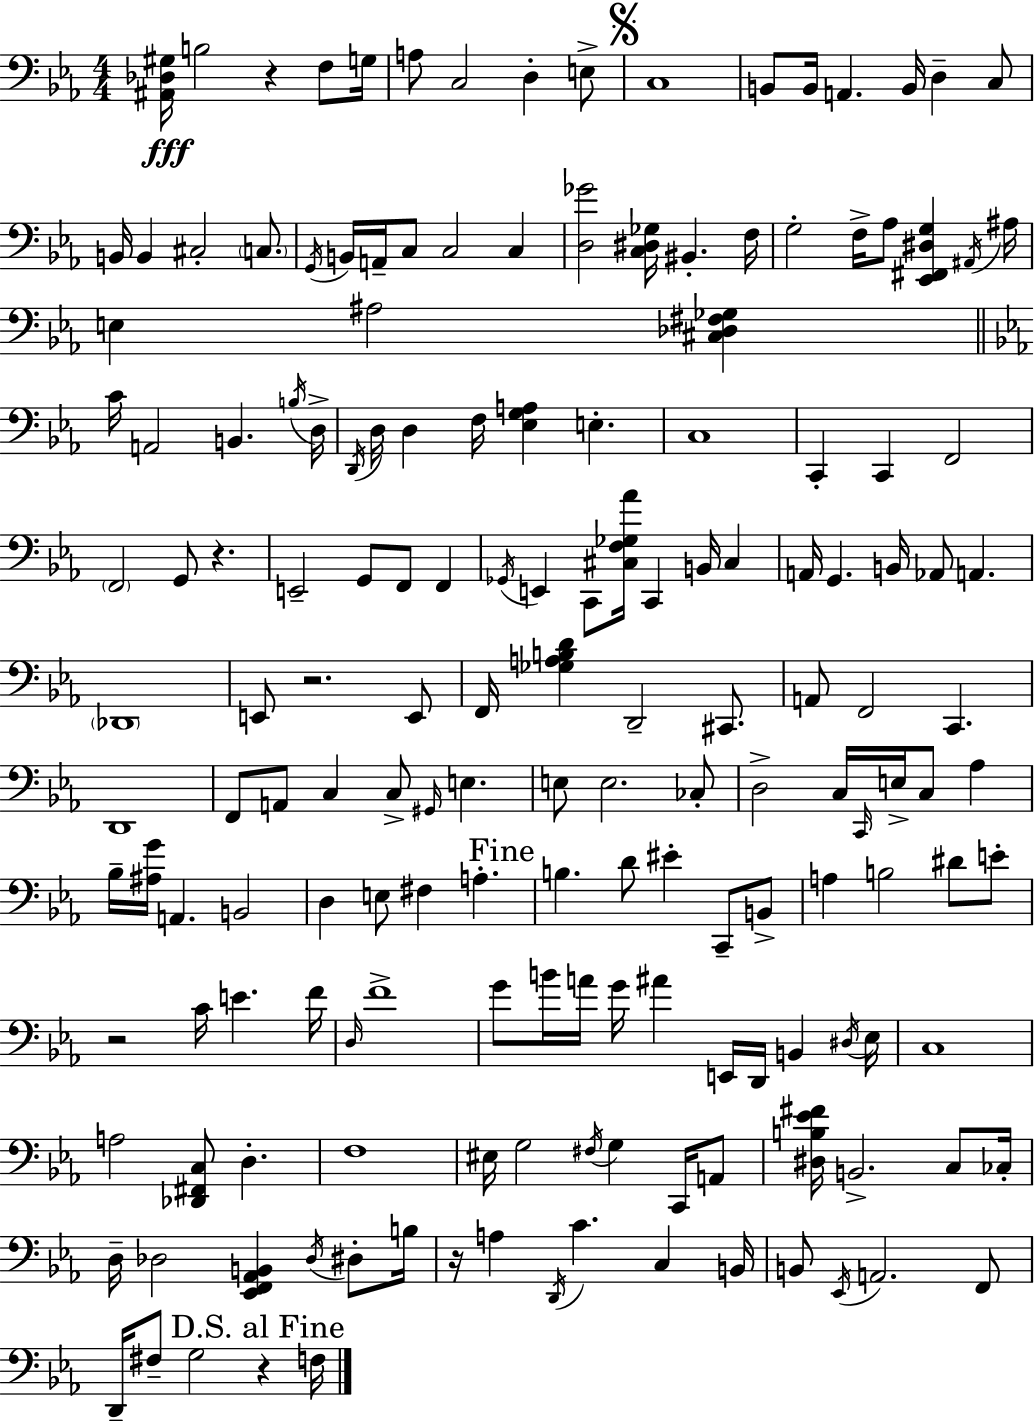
X:1
T:
M:4/4
L:1/8
K:Eb clef=bass
!fff![^A,,_D,^G,]/2 =B,4 z2 F, =G,/2 | =A, C,4 .D,2 !accent!=E, !segno!| C,8 | =B,, =B,,/2 =A,,3 =B,,/2 !tenuto!D,2 C, |
=B,,/2 =B,,2 .^C,4 =C,3/2 | {/G,,/2} =B,,/2 !tenuto!=A,,/2 C, C,4 C,2 | [D,_G]4 [C,^D,_G,]/2 .^B,,3 F,/2 | .G,4 !accent!F,/2 A, [E,,^F,,^D,G,]2 {/^A,,/2} ^A,/2 |
=E,2 ^A,4 [^C,_D,^F,_G,]2 ||
K:Cm clef=bass
C/2 =A,,4 =B,,3 {/=B,/2} !accent!D,/2 | {/D,,/2} D,/2 D,2 F,/2 [E,G,=A,]2 .=E,3 | C,8 | .C,,2 C,,2 F,,4 |
F,,4 G,, z3 | !tenuto!=E,,4 G,, F,, F,,2 | {/_G,,/2} =E,,2 C,, [^C,F,_G,A]/2 =C,,2 =B,,/2 ^C,2 | =A,,/2 G,,3 =B,,/2 _A,, =A,,3 |
_D,,8 | =E,, z6 =E,, | F,,/2 [_G,=A,=B,D]2 !tenuto!D,,4 ^C,,3/2 | =A,, F,,4 C,,3 |
D,,8 | F,, =A,, C,2 !accent!C, {^G,,/2} =E,3 | =E, =E,6 ._C, | !accent!D,4 C,/2 {C,,/2} !accent!=E,/2 C, A,2 |
!tenuto!B,/2 [^A,G]/2 =A,,3 =B,,4 | D,2 =E, ^F,2 .=A,3 "^Fine"| =B,3 D .^E2 !tenuto!C,, !accent!=B,, | =A,2 =B,4 ^D .=E |
z4 C/2 =E3 F/2 | {D,/2} !accent!F8 | G =B/2 =A/2 G/2 ^A2 =E,,/2 D,,/2 =B,,2 {/^D,/2} _E,/2 | C,8 |
=A,4 [_D,,^F,,C,] .=D,3 | F,8 | ^E,/2 G,4 {/^F,/2} G,2 C,,/2 =A,, | [^D,=B,E^F]/2 !accent!=B,,6 C, ._C,/2 |
!tenuto!D,/2 _D,4 [E,,F,,A,,=B,,]2 {/_D,/2} .^D, =B,/2 | z/2 =A,2 {/D,,/2} C3 C,2 =B,,/2 | =B,, {/E,,/2} =A,,6 F,, | !tenuto!D,,/2 !tenuto!^F, G,4 z2 =F,/2 "^D.S. al Fine"|]